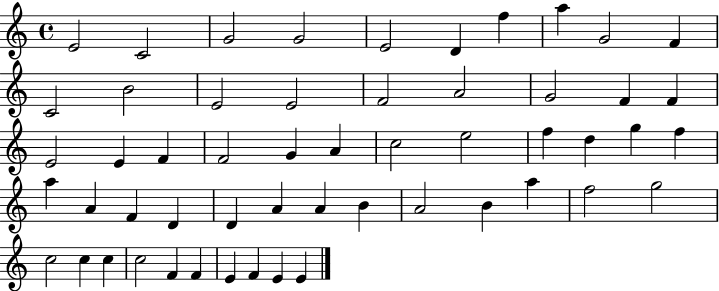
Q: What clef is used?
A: treble